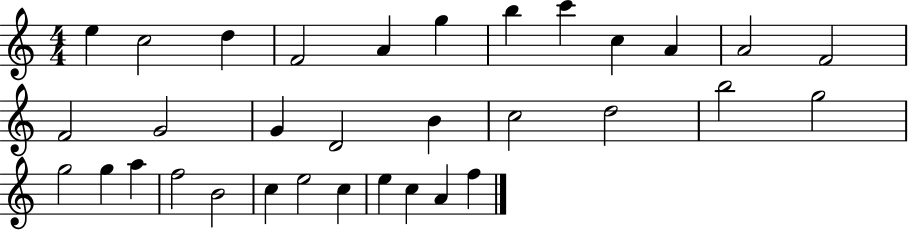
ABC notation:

X:1
T:
M:4/4
L:1/8
K:C
e2 c4 d2 | F4 A2 g2 | b2 c'2 c2 A2 | A4 F4 |
F4 G4 | G2 D4 B2 | c4 d4 | b4 g4 |
g4 g2 a2 | f4 B4 | c2 e4 c2 | e2 c2 A2 f2 |]